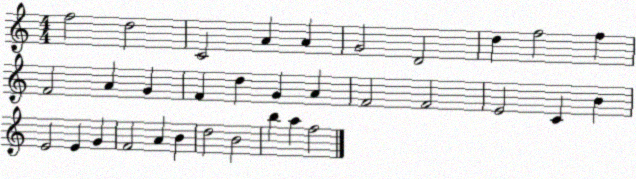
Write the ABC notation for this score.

X:1
T:
M:4/4
L:1/8
K:C
f4 d4 | C4 A2 A2 | G4 D4 | d2 f4 f2 |
F4 A2 G2 | F2 d2 G2 A2 | F4 F4 | E4 C2 B2 |
E4 E2 G2 | F4 A2 B2 | d4 B4 | b2 a2 f4 |]